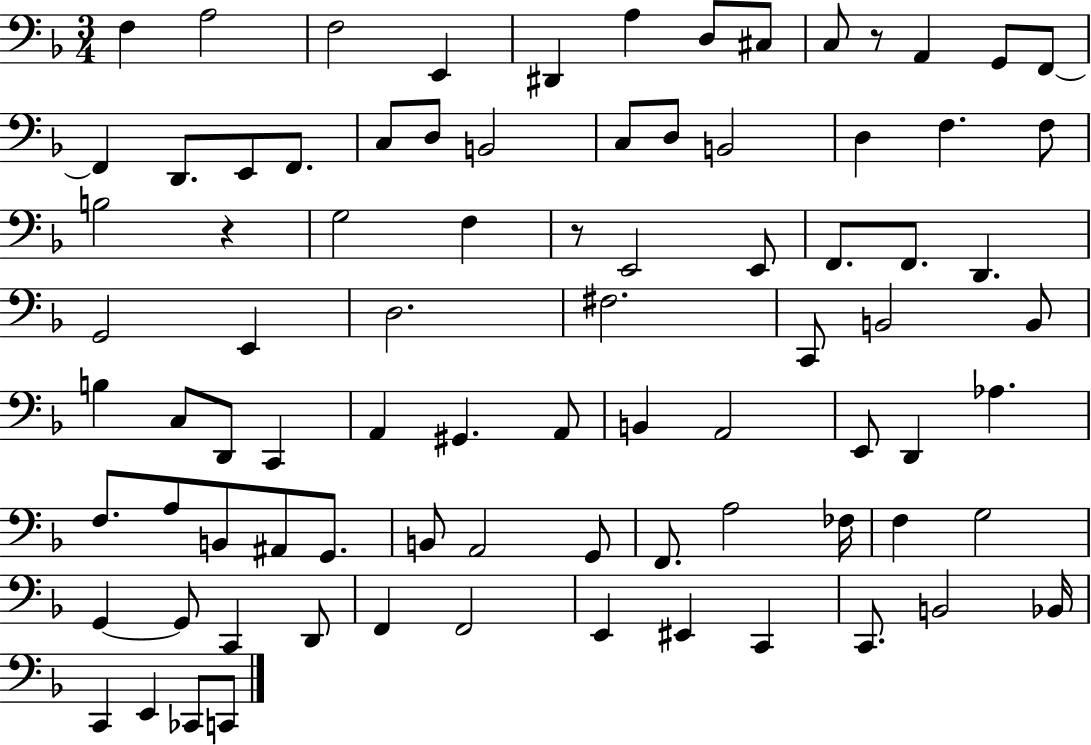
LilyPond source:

{
  \clef bass
  \numericTimeSignature
  \time 3/4
  \key f \major
  f4 a2 | f2 e,4 | dis,4 a4 d8 cis8 | c8 r8 a,4 g,8 f,8~ | \break f,4 d,8. e,8 f,8. | c8 d8 b,2 | c8 d8 b,2 | d4 f4. f8 | \break b2 r4 | g2 f4 | r8 e,2 e,8 | f,8. f,8. d,4. | \break g,2 e,4 | d2. | fis2. | c,8 b,2 b,8 | \break b4 c8 d,8 c,4 | a,4 gis,4. a,8 | b,4 a,2 | e,8 d,4 aes4. | \break f8. a8 b,8 ais,8 g,8. | b,8 a,2 g,8 | f,8. a2 fes16 | f4 g2 | \break g,4~ g,8 c,4 d,8 | f,4 f,2 | e,4 eis,4 c,4 | c,8. b,2 bes,16 | \break c,4 e,4 ces,8 c,8 | \bar "|."
}